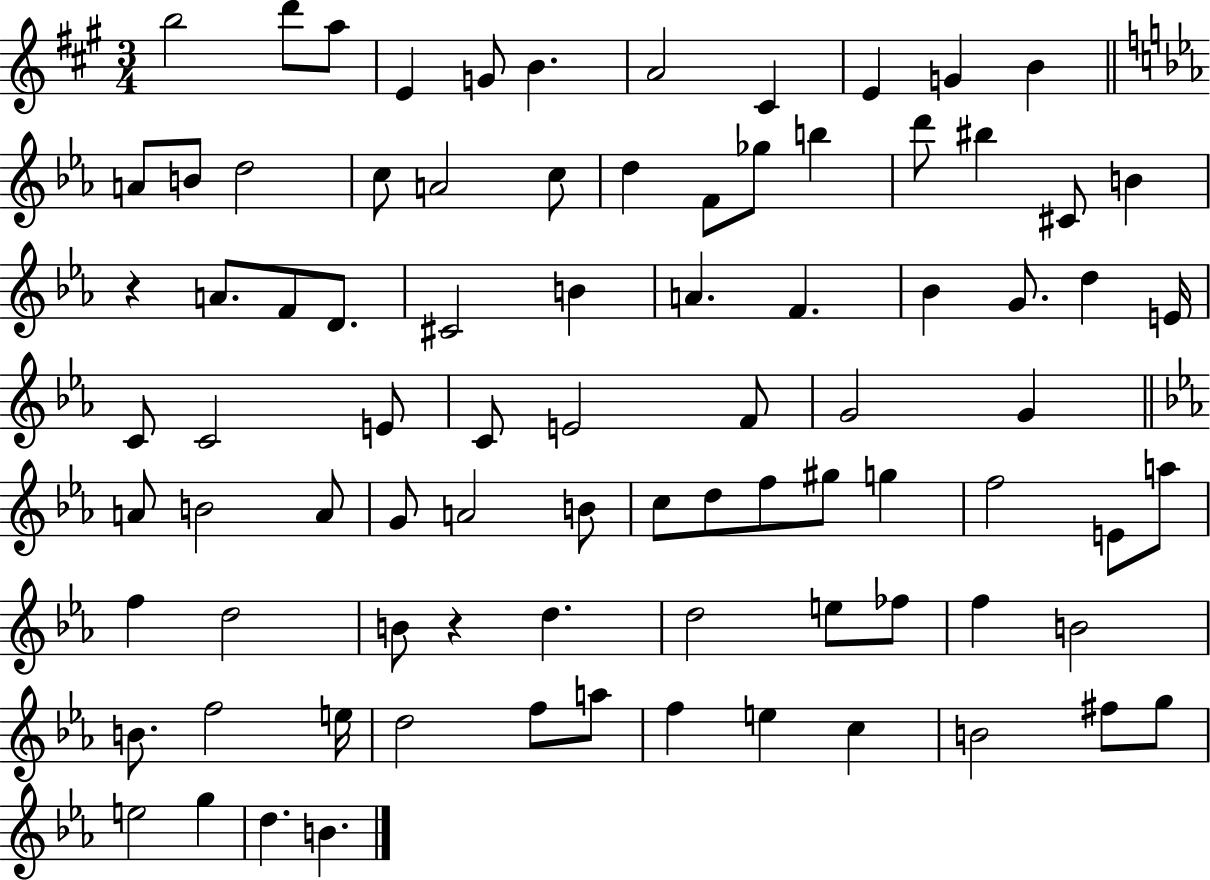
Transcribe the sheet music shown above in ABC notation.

X:1
T:
M:3/4
L:1/8
K:A
b4 d' a | E2 =G B3 | A4 C2 | E2 =G2 B2 ||
K:Cm
=A =B d4 | c =A4 c | d2 F _g =b2 | d' ^b2 ^C =B2 |
z2 =A3/2 F D3/2 | ^C4 =B2 | =A3 F3 | B2 G3/2 d2 =E/2 |
C C4 =E | C =E4 F | G4 G2 ||
K:Eb
=A =B4 =A | G =A4 =B | c d f ^g =g2 | f4 =E =a |
f2 d4 | =B z2 d3 | d4 =e _f | f2 =B4 |
=B3/2 f4 =e/2 | d4 f =a | f2 =e2 c2 | =B4 ^f g |
=e4 g2 | d3 =B3 |]